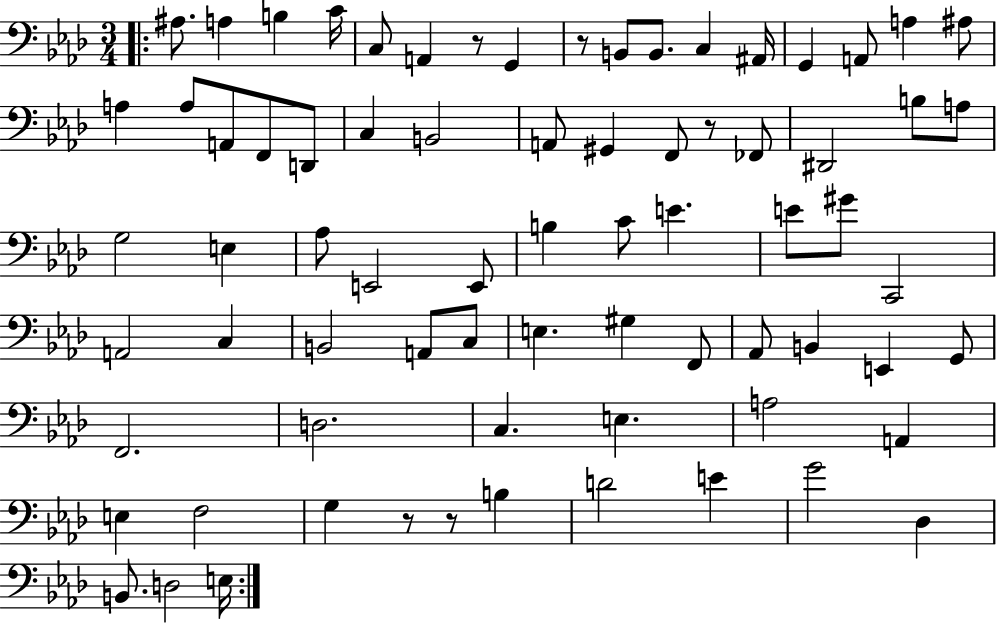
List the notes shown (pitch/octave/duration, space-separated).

A#3/e. A3/q B3/q C4/s C3/e A2/q R/e G2/q R/e B2/e B2/e. C3/q A#2/s G2/q A2/e A3/q A#3/e A3/q A3/e A2/e F2/e D2/e C3/q B2/h A2/e G#2/q F2/e R/e Fb2/e D#2/h B3/e A3/e G3/h E3/q Ab3/e E2/h E2/e B3/q C4/e E4/q. E4/e G#4/e C2/h A2/h C3/q B2/h A2/e C3/e E3/q. G#3/q F2/e Ab2/e B2/q E2/q G2/e F2/h. D3/h. C3/q. E3/q. A3/h A2/q E3/q F3/h G3/q R/e R/e B3/q D4/h E4/q G4/h Db3/q B2/e. D3/h E3/s